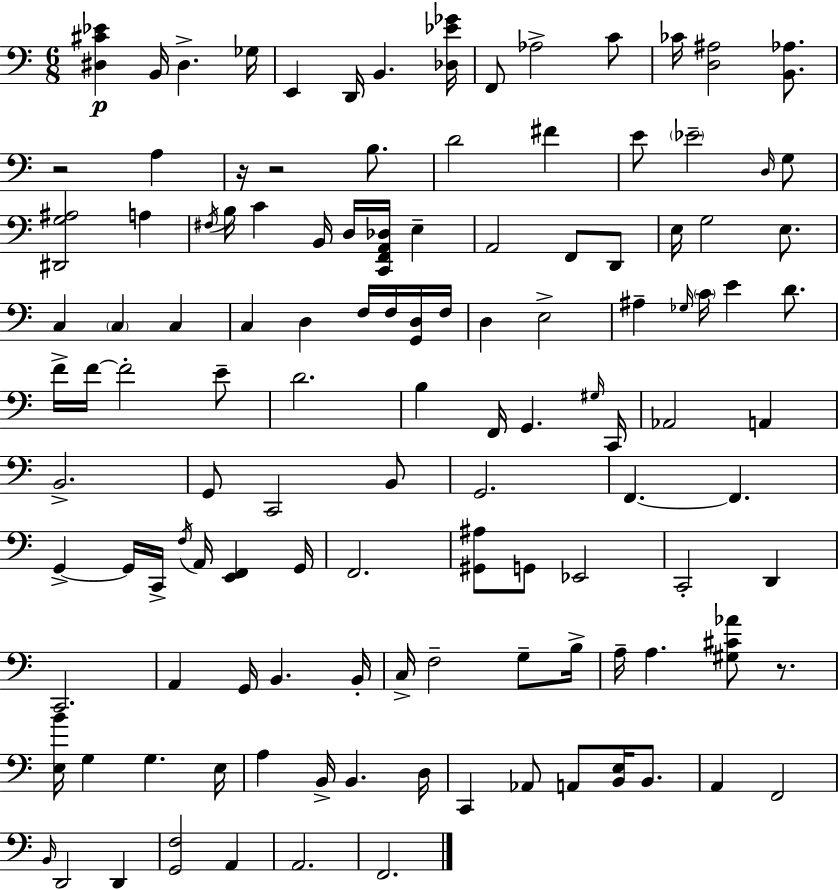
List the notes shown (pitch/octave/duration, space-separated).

[D#3,C#4,Eb4]/q B2/s D#3/q. Gb3/s E2/q D2/s B2/q. [Db3,Eb4,Gb4]/s F2/e Ab3/h C4/e Cb4/s [D3,A#3]/h [B2,Ab3]/e. R/h A3/q R/s R/h B3/e. D4/h F#4/q E4/e Eb4/h {D3/s} G3/e [D#2,G3,A#3]/h A3/q {F#3/s} B3/s C4/q B2/s D3/s [C2,F2,A2,Db3]/s E3/q A2/h F2/e D2/e E3/s G3/h E3/e. C3/q C3/q C3/q C3/q D3/q F3/s F3/s [G2,D3]/s F3/s D3/q E3/h A#3/q {Gb3/s} C4/s E4/q D4/e. F4/s F4/s F4/h E4/e D4/h. B3/q F2/s G2/q. {G#3/s} C2/s Ab2/h A2/q B2/h. G2/e C2/h B2/e G2/h. F2/q. F2/q. G2/q G2/s C2/s {F3/s} A2/s [E2,F2]/q G2/s F2/h. [G#2,A#3]/e G2/e Eb2/h C2/h D2/q C2/h. A2/q G2/s B2/q. B2/s C3/s F3/h G3/e B3/s A3/s A3/q. [G#3,C#4,Ab4]/e R/e. [E3,B4]/s G3/q G3/q. E3/s A3/q B2/s B2/q. D3/s C2/q Ab2/e A2/e [B2,E3]/s B2/e. A2/q F2/h {B2/s} D2/h D2/q [G2,F3]/h A2/q A2/h. F2/h.